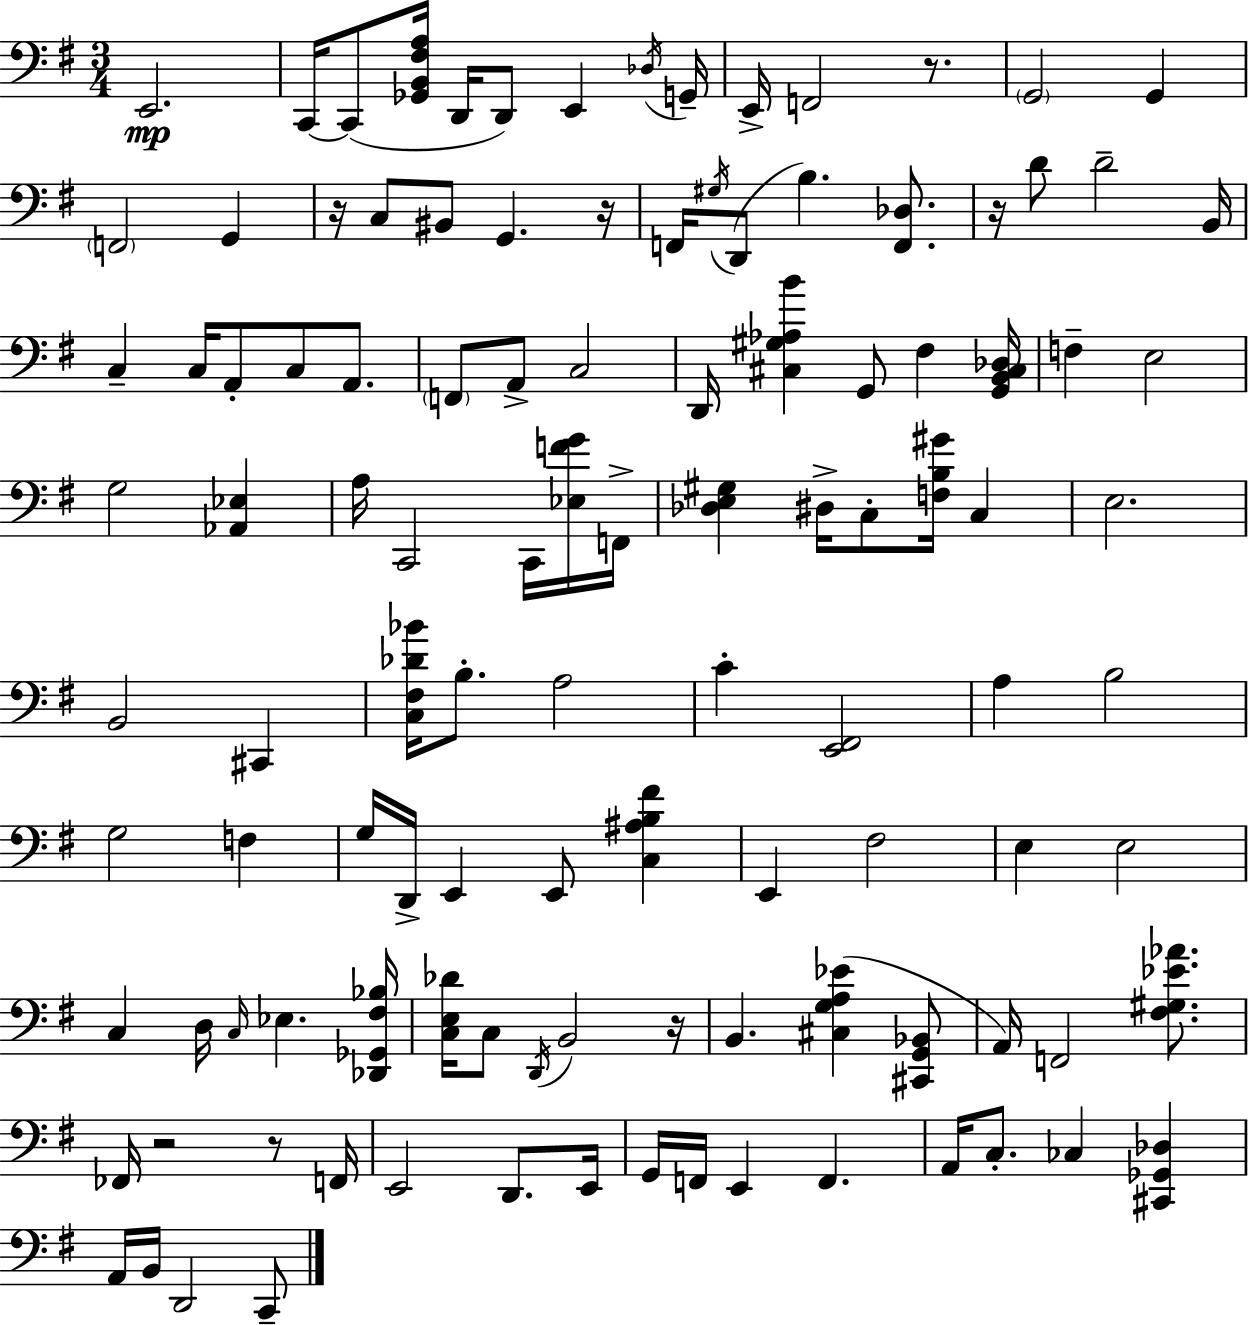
{
  \clef bass
  \numericTimeSignature
  \time 3/4
  \key g \major
  e,2.\mp | c,16~ c,8( <ges, b, fis a>16 d,16 d,8) e,4 \acciaccatura { des16 } g,16-- | e,16-> f,2 r8. | \parenthesize g,2 g,4 | \break \parenthesize f,2 g,4 | r16 c8 bis,8 g,4. r16 | f,16 \acciaccatura { gis16 }( d,8 b4.) <f, des>8. | r16 d'8 d'2-- b,16 | \break c4-- c16 a,8-. c8 a,8. | \parenthesize f,8 a,8-> c2 | d,16 <cis gis aes b'>4 g,8 fis4 <g, b, cis des>16 | f4-- e2 | \break g2 <aes, ees>4 | a16 c,2 c,16 <ees f' g'>16 f,16-> | <des e gis>4 dis16-> c8-. <f b gis'>16 c4 | e2. | \break b,2 cis,4 | <c fis des' bes'>16 b8.-. a2 | c'4-. <e, fis,>2 | a4 b2 | \break g2 f4 | g16 d,16-> e,4 e,8 <c ais b fis'>4 | e,4 fis2 | e4 e2 | \break c4 d16 \grace { c16 } ees4. <des, ges, fis bes>16 | <c e des'>16 c8 \acciaccatura { d,16 } b,2 r16 | b,4. <cis g a ees'>4( <cis, g, bes,>8 | a,16) f,2 <fis gis ees' aes'>8. | \break fes,16 r2 r8 f,16 | e,2 d,8. e,16 | g,16 f,16 e,4 f,4. | a,16 c8.-. ces4 <cis, ges, des>4 | \break a,16 b,16 d,2 c,8-- | \bar "|."
}